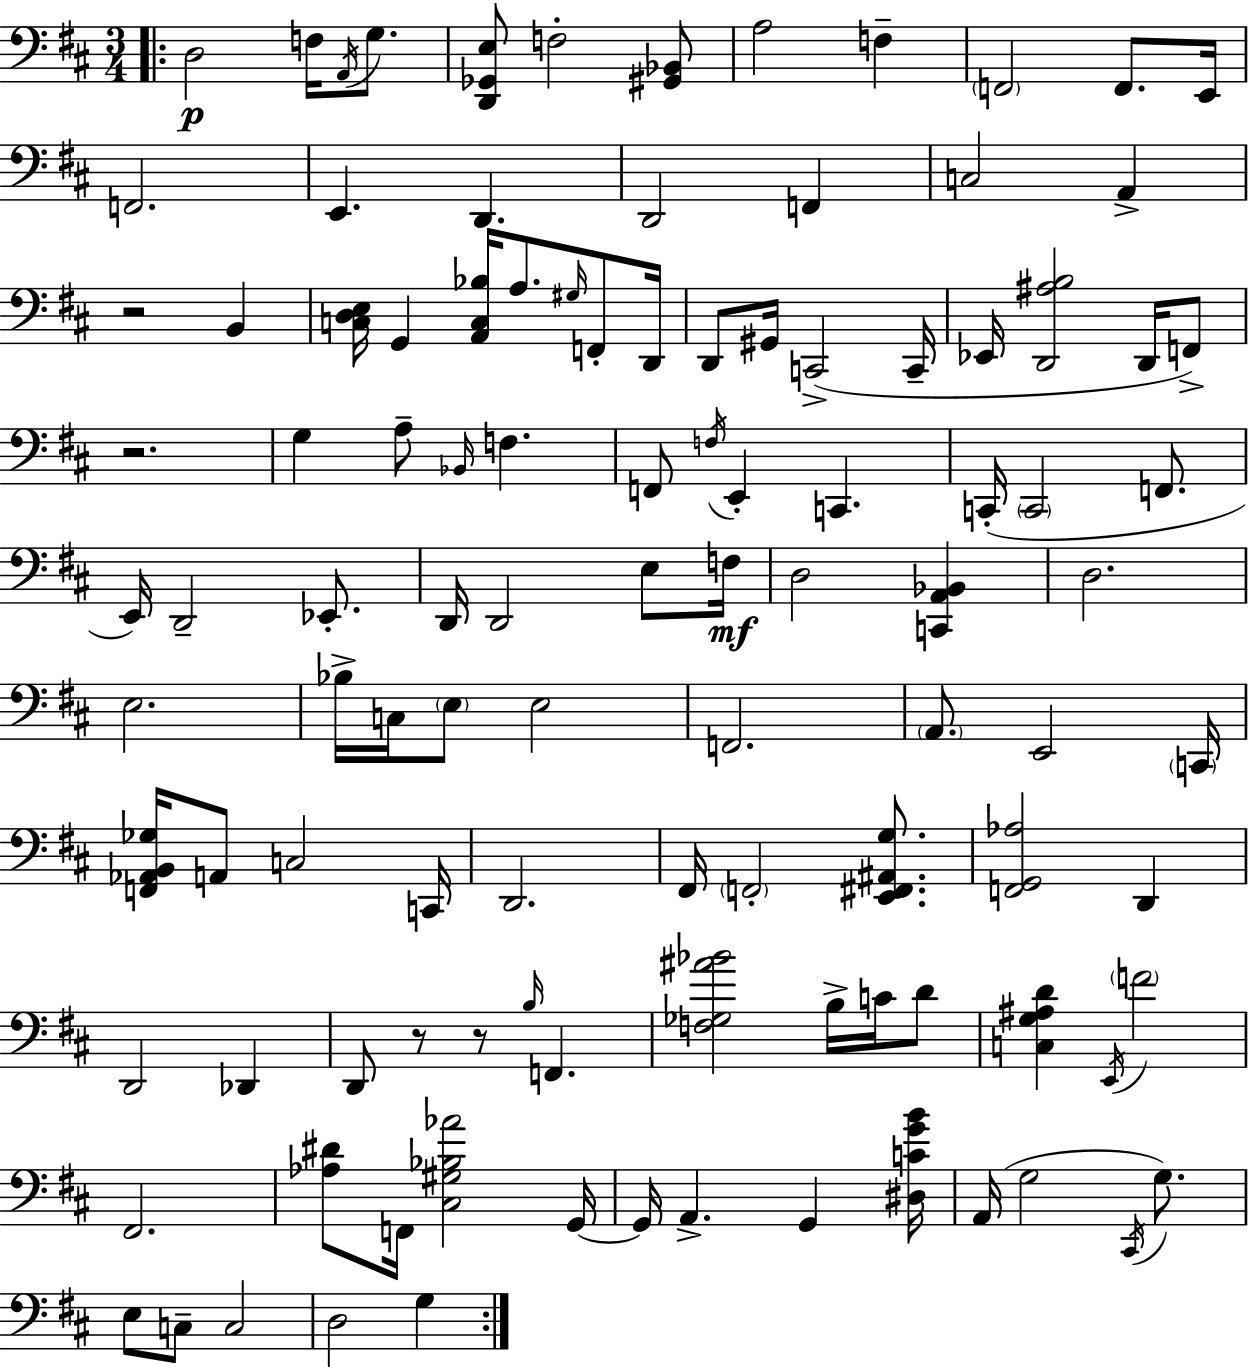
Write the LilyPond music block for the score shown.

{
  \clef bass
  \numericTimeSignature
  \time 3/4
  \key d \major
  \repeat volta 2 { \bar ".|:" d2\p f16 \acciaccatura { a,16 } g8. | <d, ges, e>8 f2-. <gis, bes,>8 | a2 f4-- | \parenthesize f,2 f,8. e,16 | \break f,2. | e,4. d,4. | d,2 f,4 | c2 a,4-> | \break r2 b,4 | <c d e>16 g,4 <a, c bes>16 a8. \grace { gis16 } f,8-. d,16 | d,8 gis,16 c,2->( c,16-- | ees,16 <d, ais b>2 d,16 f,8->) | \break r2. | g4 a8-- \grace { bes,16 } f4. | f,8 \acciaccatura { f16 } e,4-. c,4. | c,16-.( \parenthesize c,2 f,8. | \break e,16) d,2-- ees,8.-. | d,16 d,2 e8 f16\mf | d2 <c, a, bes,>4 | d2. | \break e2. | bes16-> c16 \parenthesize e8 e2 | f,2. | \parenthesize a,8. e,2 \parenthesize c,16 | \break <f, aes, b, ges>16 a,8 c2 c,16 | d,2. | fis,16 \parenthesize f,2-. <e, fis, ais, g>8. | <f, g, aes>2 d,4 | \break d,2 des,4 | d,8 r8 r8 \grace { b16 } f,4. | <f ges ais' bes'>2 b16-> c'16 d'8 | <c g ais d'>4 \acciaccatura { e,16 } \parenthesize f'2 | \break fis,2. | <aes dis'>8 f,16 <cis gis bes aes'>2 g,16~ | g,16 a,4.-> g,4 <dis c' g' b'>16 | a,16( g2 \acciaccatura { cis,16 } g8.) | \break e8 c8-- c2 | d2 g4 | }
}